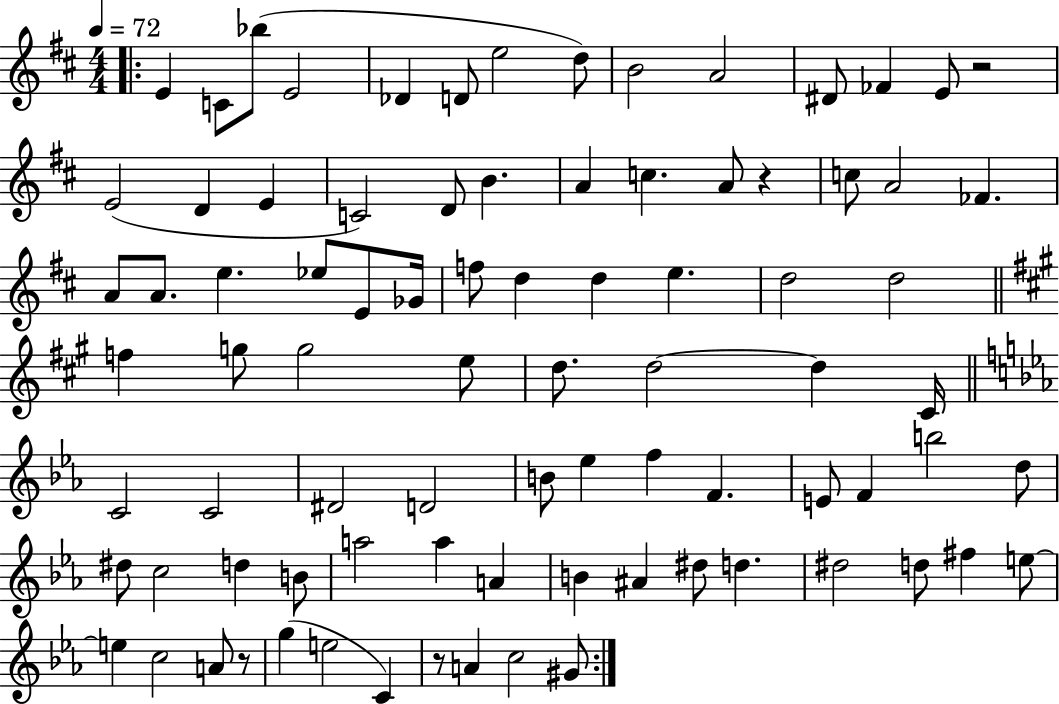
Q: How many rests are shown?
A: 4